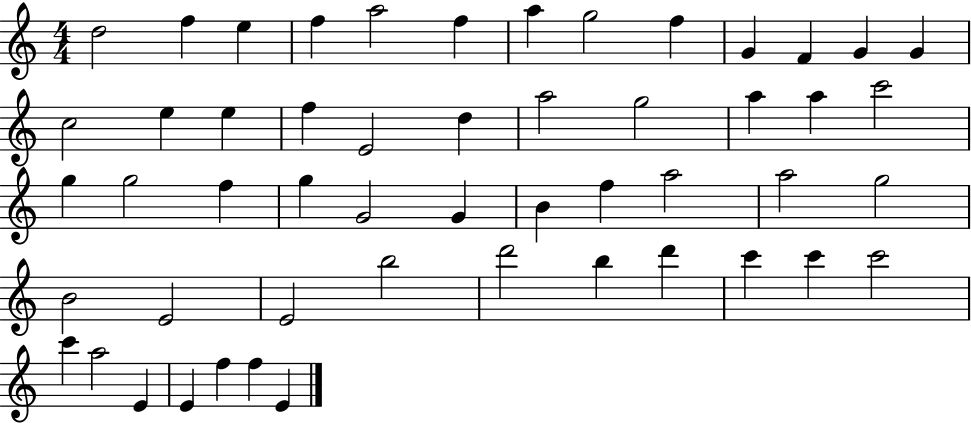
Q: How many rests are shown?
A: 0